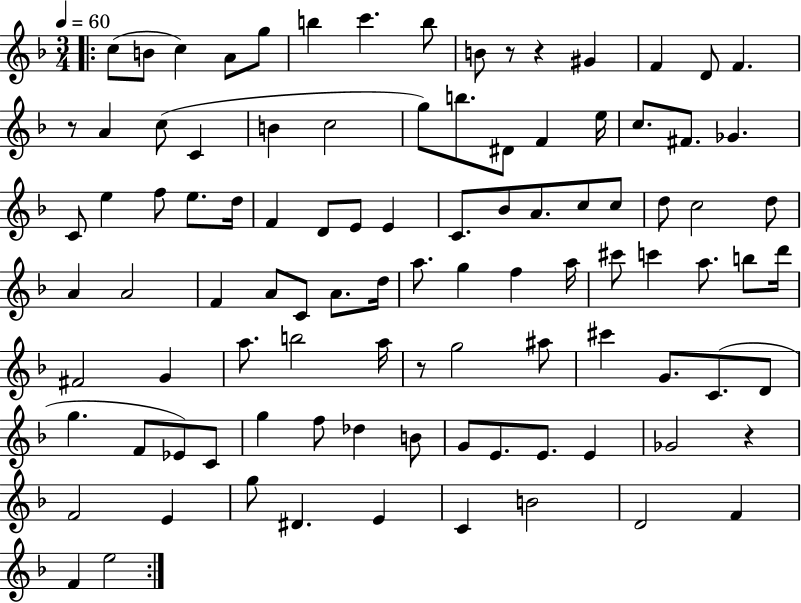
X:1
T:
M:3/4
L:1/8
Q:1/4=60
K:F
|: (c =B c2) A g | =b2 c'3 =b | =B z z2 ^G2 | F2 D F3 |
z A2 (c C2 | =B2 c4 | g) =b3/2 ^D F2 e/2 | c3/2 ^F3/2 _G3 |
C e2 f e3/2 d/2 | F2 D E E2 | C3/2 B A3/2 c c | d c4 d |
A2 A4 | F2 A C A3/2 d/2 | a3/2 g2 f2 a/2 | ^c' =c'2 a3/2 =b d'/2 |
^F4 G2 | a3/2 =b4 a/2 | z g4 ^a | ^c'2 G3/2 (=C3/2 D |
g3 F _E) C | g2 f _d2 =B | G E3/2 E3/2 E2 | _G4 z2 |
F4 E2 | g ^D3 E2 | C2 =B4 | D4 F2 |
F2 e4 :|